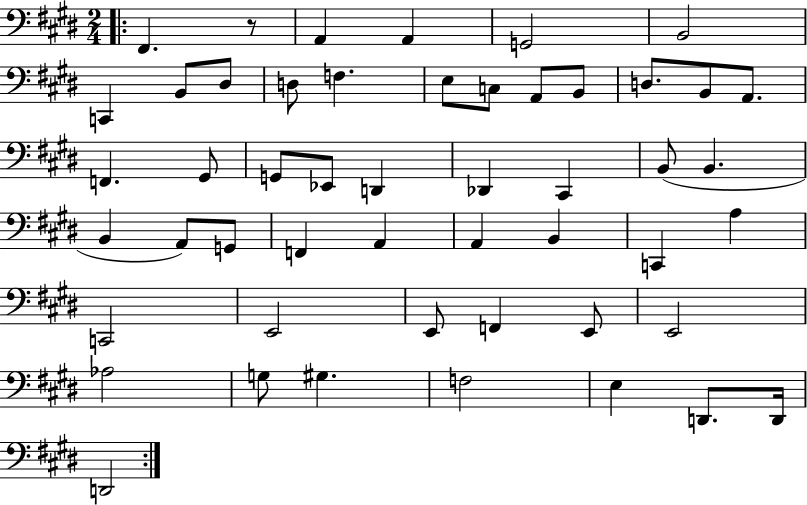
X:1
T:
M:2/4
L:1/8
K:E clef=bass
|: F,,3 z | A,,2 A,,2 | =G,,4 | B,,4 |
=C,,2 B,, D, | =D, =F,3 | E, =C, A,, B,, | =D,3/2 B,, A,,3/2 |
=F,,3 G,, | =G,, _E,, =D,,2 | _D,,2 C,,2 | (B,, B,,3 |
B,,2 A,,) =G,, | =F,,2 A,,2 | A,,2 B,,2 | =C,,2 A,2 |
=C,,4 | E,,4 | E,, =F,,2 E,, | E,,4 |
_A,4 | =G, ^G,3 | =F,4 | E,2 =D,,3/2 =D,,/2 |
=D,,4 :|